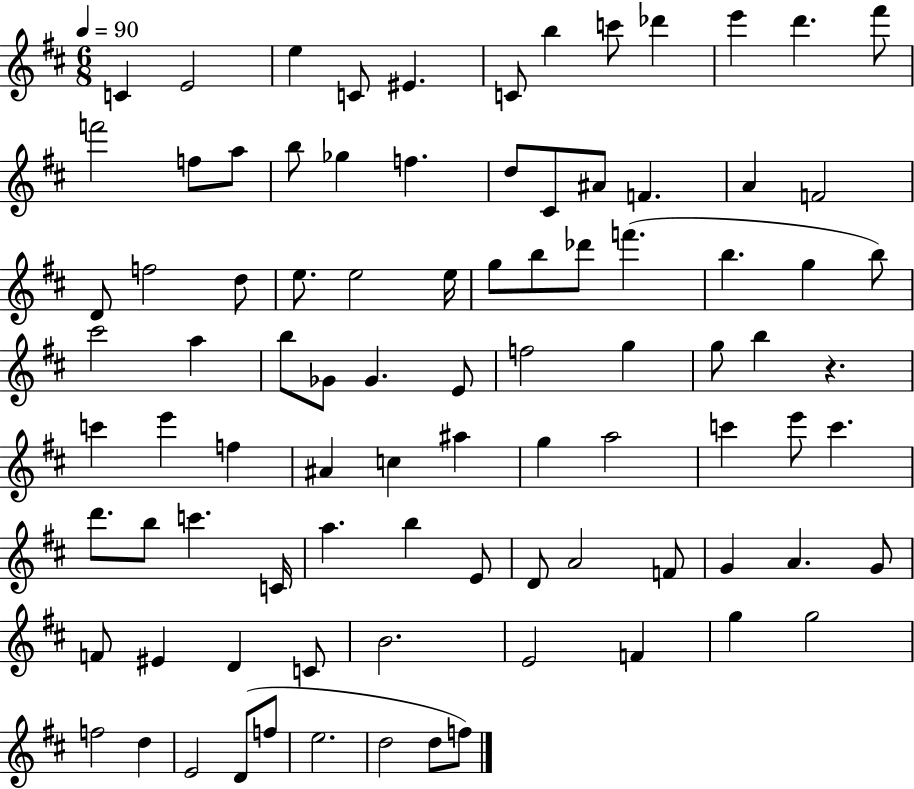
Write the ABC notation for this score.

X:1
T:
M:6/8
L:1/8
Q:1/4=90
K:D
=C2 E4 | e2 =C ^E3 | =C b2 =c' _d'2 | e'2 d'3 f' |
=f'4 =f a | b _g2 =f3 | d C ^A =F3 | A2 =F4 |
D =f4 d | e3/2 e4 e/2 | g b _d' (=f'3 | b3 g2 b) |
c'4 a2 | b _G _G3 E | =f4 g2 | g b2 z3 |
=c'2 e'2 =f2 | ^A2 =c2 ^a2 | g2 a4 | =c'2 e' =c'3 |
d'3/2 b =c'3 =C/2 | a3 b2 E | D A4 =F | G2 A3 G |
=F ^E2 D2 =C | B6 | E4 =F2 | g2 g4 |
=f4 d2 | E4 (D =f | e6 | d4 d =f) |]